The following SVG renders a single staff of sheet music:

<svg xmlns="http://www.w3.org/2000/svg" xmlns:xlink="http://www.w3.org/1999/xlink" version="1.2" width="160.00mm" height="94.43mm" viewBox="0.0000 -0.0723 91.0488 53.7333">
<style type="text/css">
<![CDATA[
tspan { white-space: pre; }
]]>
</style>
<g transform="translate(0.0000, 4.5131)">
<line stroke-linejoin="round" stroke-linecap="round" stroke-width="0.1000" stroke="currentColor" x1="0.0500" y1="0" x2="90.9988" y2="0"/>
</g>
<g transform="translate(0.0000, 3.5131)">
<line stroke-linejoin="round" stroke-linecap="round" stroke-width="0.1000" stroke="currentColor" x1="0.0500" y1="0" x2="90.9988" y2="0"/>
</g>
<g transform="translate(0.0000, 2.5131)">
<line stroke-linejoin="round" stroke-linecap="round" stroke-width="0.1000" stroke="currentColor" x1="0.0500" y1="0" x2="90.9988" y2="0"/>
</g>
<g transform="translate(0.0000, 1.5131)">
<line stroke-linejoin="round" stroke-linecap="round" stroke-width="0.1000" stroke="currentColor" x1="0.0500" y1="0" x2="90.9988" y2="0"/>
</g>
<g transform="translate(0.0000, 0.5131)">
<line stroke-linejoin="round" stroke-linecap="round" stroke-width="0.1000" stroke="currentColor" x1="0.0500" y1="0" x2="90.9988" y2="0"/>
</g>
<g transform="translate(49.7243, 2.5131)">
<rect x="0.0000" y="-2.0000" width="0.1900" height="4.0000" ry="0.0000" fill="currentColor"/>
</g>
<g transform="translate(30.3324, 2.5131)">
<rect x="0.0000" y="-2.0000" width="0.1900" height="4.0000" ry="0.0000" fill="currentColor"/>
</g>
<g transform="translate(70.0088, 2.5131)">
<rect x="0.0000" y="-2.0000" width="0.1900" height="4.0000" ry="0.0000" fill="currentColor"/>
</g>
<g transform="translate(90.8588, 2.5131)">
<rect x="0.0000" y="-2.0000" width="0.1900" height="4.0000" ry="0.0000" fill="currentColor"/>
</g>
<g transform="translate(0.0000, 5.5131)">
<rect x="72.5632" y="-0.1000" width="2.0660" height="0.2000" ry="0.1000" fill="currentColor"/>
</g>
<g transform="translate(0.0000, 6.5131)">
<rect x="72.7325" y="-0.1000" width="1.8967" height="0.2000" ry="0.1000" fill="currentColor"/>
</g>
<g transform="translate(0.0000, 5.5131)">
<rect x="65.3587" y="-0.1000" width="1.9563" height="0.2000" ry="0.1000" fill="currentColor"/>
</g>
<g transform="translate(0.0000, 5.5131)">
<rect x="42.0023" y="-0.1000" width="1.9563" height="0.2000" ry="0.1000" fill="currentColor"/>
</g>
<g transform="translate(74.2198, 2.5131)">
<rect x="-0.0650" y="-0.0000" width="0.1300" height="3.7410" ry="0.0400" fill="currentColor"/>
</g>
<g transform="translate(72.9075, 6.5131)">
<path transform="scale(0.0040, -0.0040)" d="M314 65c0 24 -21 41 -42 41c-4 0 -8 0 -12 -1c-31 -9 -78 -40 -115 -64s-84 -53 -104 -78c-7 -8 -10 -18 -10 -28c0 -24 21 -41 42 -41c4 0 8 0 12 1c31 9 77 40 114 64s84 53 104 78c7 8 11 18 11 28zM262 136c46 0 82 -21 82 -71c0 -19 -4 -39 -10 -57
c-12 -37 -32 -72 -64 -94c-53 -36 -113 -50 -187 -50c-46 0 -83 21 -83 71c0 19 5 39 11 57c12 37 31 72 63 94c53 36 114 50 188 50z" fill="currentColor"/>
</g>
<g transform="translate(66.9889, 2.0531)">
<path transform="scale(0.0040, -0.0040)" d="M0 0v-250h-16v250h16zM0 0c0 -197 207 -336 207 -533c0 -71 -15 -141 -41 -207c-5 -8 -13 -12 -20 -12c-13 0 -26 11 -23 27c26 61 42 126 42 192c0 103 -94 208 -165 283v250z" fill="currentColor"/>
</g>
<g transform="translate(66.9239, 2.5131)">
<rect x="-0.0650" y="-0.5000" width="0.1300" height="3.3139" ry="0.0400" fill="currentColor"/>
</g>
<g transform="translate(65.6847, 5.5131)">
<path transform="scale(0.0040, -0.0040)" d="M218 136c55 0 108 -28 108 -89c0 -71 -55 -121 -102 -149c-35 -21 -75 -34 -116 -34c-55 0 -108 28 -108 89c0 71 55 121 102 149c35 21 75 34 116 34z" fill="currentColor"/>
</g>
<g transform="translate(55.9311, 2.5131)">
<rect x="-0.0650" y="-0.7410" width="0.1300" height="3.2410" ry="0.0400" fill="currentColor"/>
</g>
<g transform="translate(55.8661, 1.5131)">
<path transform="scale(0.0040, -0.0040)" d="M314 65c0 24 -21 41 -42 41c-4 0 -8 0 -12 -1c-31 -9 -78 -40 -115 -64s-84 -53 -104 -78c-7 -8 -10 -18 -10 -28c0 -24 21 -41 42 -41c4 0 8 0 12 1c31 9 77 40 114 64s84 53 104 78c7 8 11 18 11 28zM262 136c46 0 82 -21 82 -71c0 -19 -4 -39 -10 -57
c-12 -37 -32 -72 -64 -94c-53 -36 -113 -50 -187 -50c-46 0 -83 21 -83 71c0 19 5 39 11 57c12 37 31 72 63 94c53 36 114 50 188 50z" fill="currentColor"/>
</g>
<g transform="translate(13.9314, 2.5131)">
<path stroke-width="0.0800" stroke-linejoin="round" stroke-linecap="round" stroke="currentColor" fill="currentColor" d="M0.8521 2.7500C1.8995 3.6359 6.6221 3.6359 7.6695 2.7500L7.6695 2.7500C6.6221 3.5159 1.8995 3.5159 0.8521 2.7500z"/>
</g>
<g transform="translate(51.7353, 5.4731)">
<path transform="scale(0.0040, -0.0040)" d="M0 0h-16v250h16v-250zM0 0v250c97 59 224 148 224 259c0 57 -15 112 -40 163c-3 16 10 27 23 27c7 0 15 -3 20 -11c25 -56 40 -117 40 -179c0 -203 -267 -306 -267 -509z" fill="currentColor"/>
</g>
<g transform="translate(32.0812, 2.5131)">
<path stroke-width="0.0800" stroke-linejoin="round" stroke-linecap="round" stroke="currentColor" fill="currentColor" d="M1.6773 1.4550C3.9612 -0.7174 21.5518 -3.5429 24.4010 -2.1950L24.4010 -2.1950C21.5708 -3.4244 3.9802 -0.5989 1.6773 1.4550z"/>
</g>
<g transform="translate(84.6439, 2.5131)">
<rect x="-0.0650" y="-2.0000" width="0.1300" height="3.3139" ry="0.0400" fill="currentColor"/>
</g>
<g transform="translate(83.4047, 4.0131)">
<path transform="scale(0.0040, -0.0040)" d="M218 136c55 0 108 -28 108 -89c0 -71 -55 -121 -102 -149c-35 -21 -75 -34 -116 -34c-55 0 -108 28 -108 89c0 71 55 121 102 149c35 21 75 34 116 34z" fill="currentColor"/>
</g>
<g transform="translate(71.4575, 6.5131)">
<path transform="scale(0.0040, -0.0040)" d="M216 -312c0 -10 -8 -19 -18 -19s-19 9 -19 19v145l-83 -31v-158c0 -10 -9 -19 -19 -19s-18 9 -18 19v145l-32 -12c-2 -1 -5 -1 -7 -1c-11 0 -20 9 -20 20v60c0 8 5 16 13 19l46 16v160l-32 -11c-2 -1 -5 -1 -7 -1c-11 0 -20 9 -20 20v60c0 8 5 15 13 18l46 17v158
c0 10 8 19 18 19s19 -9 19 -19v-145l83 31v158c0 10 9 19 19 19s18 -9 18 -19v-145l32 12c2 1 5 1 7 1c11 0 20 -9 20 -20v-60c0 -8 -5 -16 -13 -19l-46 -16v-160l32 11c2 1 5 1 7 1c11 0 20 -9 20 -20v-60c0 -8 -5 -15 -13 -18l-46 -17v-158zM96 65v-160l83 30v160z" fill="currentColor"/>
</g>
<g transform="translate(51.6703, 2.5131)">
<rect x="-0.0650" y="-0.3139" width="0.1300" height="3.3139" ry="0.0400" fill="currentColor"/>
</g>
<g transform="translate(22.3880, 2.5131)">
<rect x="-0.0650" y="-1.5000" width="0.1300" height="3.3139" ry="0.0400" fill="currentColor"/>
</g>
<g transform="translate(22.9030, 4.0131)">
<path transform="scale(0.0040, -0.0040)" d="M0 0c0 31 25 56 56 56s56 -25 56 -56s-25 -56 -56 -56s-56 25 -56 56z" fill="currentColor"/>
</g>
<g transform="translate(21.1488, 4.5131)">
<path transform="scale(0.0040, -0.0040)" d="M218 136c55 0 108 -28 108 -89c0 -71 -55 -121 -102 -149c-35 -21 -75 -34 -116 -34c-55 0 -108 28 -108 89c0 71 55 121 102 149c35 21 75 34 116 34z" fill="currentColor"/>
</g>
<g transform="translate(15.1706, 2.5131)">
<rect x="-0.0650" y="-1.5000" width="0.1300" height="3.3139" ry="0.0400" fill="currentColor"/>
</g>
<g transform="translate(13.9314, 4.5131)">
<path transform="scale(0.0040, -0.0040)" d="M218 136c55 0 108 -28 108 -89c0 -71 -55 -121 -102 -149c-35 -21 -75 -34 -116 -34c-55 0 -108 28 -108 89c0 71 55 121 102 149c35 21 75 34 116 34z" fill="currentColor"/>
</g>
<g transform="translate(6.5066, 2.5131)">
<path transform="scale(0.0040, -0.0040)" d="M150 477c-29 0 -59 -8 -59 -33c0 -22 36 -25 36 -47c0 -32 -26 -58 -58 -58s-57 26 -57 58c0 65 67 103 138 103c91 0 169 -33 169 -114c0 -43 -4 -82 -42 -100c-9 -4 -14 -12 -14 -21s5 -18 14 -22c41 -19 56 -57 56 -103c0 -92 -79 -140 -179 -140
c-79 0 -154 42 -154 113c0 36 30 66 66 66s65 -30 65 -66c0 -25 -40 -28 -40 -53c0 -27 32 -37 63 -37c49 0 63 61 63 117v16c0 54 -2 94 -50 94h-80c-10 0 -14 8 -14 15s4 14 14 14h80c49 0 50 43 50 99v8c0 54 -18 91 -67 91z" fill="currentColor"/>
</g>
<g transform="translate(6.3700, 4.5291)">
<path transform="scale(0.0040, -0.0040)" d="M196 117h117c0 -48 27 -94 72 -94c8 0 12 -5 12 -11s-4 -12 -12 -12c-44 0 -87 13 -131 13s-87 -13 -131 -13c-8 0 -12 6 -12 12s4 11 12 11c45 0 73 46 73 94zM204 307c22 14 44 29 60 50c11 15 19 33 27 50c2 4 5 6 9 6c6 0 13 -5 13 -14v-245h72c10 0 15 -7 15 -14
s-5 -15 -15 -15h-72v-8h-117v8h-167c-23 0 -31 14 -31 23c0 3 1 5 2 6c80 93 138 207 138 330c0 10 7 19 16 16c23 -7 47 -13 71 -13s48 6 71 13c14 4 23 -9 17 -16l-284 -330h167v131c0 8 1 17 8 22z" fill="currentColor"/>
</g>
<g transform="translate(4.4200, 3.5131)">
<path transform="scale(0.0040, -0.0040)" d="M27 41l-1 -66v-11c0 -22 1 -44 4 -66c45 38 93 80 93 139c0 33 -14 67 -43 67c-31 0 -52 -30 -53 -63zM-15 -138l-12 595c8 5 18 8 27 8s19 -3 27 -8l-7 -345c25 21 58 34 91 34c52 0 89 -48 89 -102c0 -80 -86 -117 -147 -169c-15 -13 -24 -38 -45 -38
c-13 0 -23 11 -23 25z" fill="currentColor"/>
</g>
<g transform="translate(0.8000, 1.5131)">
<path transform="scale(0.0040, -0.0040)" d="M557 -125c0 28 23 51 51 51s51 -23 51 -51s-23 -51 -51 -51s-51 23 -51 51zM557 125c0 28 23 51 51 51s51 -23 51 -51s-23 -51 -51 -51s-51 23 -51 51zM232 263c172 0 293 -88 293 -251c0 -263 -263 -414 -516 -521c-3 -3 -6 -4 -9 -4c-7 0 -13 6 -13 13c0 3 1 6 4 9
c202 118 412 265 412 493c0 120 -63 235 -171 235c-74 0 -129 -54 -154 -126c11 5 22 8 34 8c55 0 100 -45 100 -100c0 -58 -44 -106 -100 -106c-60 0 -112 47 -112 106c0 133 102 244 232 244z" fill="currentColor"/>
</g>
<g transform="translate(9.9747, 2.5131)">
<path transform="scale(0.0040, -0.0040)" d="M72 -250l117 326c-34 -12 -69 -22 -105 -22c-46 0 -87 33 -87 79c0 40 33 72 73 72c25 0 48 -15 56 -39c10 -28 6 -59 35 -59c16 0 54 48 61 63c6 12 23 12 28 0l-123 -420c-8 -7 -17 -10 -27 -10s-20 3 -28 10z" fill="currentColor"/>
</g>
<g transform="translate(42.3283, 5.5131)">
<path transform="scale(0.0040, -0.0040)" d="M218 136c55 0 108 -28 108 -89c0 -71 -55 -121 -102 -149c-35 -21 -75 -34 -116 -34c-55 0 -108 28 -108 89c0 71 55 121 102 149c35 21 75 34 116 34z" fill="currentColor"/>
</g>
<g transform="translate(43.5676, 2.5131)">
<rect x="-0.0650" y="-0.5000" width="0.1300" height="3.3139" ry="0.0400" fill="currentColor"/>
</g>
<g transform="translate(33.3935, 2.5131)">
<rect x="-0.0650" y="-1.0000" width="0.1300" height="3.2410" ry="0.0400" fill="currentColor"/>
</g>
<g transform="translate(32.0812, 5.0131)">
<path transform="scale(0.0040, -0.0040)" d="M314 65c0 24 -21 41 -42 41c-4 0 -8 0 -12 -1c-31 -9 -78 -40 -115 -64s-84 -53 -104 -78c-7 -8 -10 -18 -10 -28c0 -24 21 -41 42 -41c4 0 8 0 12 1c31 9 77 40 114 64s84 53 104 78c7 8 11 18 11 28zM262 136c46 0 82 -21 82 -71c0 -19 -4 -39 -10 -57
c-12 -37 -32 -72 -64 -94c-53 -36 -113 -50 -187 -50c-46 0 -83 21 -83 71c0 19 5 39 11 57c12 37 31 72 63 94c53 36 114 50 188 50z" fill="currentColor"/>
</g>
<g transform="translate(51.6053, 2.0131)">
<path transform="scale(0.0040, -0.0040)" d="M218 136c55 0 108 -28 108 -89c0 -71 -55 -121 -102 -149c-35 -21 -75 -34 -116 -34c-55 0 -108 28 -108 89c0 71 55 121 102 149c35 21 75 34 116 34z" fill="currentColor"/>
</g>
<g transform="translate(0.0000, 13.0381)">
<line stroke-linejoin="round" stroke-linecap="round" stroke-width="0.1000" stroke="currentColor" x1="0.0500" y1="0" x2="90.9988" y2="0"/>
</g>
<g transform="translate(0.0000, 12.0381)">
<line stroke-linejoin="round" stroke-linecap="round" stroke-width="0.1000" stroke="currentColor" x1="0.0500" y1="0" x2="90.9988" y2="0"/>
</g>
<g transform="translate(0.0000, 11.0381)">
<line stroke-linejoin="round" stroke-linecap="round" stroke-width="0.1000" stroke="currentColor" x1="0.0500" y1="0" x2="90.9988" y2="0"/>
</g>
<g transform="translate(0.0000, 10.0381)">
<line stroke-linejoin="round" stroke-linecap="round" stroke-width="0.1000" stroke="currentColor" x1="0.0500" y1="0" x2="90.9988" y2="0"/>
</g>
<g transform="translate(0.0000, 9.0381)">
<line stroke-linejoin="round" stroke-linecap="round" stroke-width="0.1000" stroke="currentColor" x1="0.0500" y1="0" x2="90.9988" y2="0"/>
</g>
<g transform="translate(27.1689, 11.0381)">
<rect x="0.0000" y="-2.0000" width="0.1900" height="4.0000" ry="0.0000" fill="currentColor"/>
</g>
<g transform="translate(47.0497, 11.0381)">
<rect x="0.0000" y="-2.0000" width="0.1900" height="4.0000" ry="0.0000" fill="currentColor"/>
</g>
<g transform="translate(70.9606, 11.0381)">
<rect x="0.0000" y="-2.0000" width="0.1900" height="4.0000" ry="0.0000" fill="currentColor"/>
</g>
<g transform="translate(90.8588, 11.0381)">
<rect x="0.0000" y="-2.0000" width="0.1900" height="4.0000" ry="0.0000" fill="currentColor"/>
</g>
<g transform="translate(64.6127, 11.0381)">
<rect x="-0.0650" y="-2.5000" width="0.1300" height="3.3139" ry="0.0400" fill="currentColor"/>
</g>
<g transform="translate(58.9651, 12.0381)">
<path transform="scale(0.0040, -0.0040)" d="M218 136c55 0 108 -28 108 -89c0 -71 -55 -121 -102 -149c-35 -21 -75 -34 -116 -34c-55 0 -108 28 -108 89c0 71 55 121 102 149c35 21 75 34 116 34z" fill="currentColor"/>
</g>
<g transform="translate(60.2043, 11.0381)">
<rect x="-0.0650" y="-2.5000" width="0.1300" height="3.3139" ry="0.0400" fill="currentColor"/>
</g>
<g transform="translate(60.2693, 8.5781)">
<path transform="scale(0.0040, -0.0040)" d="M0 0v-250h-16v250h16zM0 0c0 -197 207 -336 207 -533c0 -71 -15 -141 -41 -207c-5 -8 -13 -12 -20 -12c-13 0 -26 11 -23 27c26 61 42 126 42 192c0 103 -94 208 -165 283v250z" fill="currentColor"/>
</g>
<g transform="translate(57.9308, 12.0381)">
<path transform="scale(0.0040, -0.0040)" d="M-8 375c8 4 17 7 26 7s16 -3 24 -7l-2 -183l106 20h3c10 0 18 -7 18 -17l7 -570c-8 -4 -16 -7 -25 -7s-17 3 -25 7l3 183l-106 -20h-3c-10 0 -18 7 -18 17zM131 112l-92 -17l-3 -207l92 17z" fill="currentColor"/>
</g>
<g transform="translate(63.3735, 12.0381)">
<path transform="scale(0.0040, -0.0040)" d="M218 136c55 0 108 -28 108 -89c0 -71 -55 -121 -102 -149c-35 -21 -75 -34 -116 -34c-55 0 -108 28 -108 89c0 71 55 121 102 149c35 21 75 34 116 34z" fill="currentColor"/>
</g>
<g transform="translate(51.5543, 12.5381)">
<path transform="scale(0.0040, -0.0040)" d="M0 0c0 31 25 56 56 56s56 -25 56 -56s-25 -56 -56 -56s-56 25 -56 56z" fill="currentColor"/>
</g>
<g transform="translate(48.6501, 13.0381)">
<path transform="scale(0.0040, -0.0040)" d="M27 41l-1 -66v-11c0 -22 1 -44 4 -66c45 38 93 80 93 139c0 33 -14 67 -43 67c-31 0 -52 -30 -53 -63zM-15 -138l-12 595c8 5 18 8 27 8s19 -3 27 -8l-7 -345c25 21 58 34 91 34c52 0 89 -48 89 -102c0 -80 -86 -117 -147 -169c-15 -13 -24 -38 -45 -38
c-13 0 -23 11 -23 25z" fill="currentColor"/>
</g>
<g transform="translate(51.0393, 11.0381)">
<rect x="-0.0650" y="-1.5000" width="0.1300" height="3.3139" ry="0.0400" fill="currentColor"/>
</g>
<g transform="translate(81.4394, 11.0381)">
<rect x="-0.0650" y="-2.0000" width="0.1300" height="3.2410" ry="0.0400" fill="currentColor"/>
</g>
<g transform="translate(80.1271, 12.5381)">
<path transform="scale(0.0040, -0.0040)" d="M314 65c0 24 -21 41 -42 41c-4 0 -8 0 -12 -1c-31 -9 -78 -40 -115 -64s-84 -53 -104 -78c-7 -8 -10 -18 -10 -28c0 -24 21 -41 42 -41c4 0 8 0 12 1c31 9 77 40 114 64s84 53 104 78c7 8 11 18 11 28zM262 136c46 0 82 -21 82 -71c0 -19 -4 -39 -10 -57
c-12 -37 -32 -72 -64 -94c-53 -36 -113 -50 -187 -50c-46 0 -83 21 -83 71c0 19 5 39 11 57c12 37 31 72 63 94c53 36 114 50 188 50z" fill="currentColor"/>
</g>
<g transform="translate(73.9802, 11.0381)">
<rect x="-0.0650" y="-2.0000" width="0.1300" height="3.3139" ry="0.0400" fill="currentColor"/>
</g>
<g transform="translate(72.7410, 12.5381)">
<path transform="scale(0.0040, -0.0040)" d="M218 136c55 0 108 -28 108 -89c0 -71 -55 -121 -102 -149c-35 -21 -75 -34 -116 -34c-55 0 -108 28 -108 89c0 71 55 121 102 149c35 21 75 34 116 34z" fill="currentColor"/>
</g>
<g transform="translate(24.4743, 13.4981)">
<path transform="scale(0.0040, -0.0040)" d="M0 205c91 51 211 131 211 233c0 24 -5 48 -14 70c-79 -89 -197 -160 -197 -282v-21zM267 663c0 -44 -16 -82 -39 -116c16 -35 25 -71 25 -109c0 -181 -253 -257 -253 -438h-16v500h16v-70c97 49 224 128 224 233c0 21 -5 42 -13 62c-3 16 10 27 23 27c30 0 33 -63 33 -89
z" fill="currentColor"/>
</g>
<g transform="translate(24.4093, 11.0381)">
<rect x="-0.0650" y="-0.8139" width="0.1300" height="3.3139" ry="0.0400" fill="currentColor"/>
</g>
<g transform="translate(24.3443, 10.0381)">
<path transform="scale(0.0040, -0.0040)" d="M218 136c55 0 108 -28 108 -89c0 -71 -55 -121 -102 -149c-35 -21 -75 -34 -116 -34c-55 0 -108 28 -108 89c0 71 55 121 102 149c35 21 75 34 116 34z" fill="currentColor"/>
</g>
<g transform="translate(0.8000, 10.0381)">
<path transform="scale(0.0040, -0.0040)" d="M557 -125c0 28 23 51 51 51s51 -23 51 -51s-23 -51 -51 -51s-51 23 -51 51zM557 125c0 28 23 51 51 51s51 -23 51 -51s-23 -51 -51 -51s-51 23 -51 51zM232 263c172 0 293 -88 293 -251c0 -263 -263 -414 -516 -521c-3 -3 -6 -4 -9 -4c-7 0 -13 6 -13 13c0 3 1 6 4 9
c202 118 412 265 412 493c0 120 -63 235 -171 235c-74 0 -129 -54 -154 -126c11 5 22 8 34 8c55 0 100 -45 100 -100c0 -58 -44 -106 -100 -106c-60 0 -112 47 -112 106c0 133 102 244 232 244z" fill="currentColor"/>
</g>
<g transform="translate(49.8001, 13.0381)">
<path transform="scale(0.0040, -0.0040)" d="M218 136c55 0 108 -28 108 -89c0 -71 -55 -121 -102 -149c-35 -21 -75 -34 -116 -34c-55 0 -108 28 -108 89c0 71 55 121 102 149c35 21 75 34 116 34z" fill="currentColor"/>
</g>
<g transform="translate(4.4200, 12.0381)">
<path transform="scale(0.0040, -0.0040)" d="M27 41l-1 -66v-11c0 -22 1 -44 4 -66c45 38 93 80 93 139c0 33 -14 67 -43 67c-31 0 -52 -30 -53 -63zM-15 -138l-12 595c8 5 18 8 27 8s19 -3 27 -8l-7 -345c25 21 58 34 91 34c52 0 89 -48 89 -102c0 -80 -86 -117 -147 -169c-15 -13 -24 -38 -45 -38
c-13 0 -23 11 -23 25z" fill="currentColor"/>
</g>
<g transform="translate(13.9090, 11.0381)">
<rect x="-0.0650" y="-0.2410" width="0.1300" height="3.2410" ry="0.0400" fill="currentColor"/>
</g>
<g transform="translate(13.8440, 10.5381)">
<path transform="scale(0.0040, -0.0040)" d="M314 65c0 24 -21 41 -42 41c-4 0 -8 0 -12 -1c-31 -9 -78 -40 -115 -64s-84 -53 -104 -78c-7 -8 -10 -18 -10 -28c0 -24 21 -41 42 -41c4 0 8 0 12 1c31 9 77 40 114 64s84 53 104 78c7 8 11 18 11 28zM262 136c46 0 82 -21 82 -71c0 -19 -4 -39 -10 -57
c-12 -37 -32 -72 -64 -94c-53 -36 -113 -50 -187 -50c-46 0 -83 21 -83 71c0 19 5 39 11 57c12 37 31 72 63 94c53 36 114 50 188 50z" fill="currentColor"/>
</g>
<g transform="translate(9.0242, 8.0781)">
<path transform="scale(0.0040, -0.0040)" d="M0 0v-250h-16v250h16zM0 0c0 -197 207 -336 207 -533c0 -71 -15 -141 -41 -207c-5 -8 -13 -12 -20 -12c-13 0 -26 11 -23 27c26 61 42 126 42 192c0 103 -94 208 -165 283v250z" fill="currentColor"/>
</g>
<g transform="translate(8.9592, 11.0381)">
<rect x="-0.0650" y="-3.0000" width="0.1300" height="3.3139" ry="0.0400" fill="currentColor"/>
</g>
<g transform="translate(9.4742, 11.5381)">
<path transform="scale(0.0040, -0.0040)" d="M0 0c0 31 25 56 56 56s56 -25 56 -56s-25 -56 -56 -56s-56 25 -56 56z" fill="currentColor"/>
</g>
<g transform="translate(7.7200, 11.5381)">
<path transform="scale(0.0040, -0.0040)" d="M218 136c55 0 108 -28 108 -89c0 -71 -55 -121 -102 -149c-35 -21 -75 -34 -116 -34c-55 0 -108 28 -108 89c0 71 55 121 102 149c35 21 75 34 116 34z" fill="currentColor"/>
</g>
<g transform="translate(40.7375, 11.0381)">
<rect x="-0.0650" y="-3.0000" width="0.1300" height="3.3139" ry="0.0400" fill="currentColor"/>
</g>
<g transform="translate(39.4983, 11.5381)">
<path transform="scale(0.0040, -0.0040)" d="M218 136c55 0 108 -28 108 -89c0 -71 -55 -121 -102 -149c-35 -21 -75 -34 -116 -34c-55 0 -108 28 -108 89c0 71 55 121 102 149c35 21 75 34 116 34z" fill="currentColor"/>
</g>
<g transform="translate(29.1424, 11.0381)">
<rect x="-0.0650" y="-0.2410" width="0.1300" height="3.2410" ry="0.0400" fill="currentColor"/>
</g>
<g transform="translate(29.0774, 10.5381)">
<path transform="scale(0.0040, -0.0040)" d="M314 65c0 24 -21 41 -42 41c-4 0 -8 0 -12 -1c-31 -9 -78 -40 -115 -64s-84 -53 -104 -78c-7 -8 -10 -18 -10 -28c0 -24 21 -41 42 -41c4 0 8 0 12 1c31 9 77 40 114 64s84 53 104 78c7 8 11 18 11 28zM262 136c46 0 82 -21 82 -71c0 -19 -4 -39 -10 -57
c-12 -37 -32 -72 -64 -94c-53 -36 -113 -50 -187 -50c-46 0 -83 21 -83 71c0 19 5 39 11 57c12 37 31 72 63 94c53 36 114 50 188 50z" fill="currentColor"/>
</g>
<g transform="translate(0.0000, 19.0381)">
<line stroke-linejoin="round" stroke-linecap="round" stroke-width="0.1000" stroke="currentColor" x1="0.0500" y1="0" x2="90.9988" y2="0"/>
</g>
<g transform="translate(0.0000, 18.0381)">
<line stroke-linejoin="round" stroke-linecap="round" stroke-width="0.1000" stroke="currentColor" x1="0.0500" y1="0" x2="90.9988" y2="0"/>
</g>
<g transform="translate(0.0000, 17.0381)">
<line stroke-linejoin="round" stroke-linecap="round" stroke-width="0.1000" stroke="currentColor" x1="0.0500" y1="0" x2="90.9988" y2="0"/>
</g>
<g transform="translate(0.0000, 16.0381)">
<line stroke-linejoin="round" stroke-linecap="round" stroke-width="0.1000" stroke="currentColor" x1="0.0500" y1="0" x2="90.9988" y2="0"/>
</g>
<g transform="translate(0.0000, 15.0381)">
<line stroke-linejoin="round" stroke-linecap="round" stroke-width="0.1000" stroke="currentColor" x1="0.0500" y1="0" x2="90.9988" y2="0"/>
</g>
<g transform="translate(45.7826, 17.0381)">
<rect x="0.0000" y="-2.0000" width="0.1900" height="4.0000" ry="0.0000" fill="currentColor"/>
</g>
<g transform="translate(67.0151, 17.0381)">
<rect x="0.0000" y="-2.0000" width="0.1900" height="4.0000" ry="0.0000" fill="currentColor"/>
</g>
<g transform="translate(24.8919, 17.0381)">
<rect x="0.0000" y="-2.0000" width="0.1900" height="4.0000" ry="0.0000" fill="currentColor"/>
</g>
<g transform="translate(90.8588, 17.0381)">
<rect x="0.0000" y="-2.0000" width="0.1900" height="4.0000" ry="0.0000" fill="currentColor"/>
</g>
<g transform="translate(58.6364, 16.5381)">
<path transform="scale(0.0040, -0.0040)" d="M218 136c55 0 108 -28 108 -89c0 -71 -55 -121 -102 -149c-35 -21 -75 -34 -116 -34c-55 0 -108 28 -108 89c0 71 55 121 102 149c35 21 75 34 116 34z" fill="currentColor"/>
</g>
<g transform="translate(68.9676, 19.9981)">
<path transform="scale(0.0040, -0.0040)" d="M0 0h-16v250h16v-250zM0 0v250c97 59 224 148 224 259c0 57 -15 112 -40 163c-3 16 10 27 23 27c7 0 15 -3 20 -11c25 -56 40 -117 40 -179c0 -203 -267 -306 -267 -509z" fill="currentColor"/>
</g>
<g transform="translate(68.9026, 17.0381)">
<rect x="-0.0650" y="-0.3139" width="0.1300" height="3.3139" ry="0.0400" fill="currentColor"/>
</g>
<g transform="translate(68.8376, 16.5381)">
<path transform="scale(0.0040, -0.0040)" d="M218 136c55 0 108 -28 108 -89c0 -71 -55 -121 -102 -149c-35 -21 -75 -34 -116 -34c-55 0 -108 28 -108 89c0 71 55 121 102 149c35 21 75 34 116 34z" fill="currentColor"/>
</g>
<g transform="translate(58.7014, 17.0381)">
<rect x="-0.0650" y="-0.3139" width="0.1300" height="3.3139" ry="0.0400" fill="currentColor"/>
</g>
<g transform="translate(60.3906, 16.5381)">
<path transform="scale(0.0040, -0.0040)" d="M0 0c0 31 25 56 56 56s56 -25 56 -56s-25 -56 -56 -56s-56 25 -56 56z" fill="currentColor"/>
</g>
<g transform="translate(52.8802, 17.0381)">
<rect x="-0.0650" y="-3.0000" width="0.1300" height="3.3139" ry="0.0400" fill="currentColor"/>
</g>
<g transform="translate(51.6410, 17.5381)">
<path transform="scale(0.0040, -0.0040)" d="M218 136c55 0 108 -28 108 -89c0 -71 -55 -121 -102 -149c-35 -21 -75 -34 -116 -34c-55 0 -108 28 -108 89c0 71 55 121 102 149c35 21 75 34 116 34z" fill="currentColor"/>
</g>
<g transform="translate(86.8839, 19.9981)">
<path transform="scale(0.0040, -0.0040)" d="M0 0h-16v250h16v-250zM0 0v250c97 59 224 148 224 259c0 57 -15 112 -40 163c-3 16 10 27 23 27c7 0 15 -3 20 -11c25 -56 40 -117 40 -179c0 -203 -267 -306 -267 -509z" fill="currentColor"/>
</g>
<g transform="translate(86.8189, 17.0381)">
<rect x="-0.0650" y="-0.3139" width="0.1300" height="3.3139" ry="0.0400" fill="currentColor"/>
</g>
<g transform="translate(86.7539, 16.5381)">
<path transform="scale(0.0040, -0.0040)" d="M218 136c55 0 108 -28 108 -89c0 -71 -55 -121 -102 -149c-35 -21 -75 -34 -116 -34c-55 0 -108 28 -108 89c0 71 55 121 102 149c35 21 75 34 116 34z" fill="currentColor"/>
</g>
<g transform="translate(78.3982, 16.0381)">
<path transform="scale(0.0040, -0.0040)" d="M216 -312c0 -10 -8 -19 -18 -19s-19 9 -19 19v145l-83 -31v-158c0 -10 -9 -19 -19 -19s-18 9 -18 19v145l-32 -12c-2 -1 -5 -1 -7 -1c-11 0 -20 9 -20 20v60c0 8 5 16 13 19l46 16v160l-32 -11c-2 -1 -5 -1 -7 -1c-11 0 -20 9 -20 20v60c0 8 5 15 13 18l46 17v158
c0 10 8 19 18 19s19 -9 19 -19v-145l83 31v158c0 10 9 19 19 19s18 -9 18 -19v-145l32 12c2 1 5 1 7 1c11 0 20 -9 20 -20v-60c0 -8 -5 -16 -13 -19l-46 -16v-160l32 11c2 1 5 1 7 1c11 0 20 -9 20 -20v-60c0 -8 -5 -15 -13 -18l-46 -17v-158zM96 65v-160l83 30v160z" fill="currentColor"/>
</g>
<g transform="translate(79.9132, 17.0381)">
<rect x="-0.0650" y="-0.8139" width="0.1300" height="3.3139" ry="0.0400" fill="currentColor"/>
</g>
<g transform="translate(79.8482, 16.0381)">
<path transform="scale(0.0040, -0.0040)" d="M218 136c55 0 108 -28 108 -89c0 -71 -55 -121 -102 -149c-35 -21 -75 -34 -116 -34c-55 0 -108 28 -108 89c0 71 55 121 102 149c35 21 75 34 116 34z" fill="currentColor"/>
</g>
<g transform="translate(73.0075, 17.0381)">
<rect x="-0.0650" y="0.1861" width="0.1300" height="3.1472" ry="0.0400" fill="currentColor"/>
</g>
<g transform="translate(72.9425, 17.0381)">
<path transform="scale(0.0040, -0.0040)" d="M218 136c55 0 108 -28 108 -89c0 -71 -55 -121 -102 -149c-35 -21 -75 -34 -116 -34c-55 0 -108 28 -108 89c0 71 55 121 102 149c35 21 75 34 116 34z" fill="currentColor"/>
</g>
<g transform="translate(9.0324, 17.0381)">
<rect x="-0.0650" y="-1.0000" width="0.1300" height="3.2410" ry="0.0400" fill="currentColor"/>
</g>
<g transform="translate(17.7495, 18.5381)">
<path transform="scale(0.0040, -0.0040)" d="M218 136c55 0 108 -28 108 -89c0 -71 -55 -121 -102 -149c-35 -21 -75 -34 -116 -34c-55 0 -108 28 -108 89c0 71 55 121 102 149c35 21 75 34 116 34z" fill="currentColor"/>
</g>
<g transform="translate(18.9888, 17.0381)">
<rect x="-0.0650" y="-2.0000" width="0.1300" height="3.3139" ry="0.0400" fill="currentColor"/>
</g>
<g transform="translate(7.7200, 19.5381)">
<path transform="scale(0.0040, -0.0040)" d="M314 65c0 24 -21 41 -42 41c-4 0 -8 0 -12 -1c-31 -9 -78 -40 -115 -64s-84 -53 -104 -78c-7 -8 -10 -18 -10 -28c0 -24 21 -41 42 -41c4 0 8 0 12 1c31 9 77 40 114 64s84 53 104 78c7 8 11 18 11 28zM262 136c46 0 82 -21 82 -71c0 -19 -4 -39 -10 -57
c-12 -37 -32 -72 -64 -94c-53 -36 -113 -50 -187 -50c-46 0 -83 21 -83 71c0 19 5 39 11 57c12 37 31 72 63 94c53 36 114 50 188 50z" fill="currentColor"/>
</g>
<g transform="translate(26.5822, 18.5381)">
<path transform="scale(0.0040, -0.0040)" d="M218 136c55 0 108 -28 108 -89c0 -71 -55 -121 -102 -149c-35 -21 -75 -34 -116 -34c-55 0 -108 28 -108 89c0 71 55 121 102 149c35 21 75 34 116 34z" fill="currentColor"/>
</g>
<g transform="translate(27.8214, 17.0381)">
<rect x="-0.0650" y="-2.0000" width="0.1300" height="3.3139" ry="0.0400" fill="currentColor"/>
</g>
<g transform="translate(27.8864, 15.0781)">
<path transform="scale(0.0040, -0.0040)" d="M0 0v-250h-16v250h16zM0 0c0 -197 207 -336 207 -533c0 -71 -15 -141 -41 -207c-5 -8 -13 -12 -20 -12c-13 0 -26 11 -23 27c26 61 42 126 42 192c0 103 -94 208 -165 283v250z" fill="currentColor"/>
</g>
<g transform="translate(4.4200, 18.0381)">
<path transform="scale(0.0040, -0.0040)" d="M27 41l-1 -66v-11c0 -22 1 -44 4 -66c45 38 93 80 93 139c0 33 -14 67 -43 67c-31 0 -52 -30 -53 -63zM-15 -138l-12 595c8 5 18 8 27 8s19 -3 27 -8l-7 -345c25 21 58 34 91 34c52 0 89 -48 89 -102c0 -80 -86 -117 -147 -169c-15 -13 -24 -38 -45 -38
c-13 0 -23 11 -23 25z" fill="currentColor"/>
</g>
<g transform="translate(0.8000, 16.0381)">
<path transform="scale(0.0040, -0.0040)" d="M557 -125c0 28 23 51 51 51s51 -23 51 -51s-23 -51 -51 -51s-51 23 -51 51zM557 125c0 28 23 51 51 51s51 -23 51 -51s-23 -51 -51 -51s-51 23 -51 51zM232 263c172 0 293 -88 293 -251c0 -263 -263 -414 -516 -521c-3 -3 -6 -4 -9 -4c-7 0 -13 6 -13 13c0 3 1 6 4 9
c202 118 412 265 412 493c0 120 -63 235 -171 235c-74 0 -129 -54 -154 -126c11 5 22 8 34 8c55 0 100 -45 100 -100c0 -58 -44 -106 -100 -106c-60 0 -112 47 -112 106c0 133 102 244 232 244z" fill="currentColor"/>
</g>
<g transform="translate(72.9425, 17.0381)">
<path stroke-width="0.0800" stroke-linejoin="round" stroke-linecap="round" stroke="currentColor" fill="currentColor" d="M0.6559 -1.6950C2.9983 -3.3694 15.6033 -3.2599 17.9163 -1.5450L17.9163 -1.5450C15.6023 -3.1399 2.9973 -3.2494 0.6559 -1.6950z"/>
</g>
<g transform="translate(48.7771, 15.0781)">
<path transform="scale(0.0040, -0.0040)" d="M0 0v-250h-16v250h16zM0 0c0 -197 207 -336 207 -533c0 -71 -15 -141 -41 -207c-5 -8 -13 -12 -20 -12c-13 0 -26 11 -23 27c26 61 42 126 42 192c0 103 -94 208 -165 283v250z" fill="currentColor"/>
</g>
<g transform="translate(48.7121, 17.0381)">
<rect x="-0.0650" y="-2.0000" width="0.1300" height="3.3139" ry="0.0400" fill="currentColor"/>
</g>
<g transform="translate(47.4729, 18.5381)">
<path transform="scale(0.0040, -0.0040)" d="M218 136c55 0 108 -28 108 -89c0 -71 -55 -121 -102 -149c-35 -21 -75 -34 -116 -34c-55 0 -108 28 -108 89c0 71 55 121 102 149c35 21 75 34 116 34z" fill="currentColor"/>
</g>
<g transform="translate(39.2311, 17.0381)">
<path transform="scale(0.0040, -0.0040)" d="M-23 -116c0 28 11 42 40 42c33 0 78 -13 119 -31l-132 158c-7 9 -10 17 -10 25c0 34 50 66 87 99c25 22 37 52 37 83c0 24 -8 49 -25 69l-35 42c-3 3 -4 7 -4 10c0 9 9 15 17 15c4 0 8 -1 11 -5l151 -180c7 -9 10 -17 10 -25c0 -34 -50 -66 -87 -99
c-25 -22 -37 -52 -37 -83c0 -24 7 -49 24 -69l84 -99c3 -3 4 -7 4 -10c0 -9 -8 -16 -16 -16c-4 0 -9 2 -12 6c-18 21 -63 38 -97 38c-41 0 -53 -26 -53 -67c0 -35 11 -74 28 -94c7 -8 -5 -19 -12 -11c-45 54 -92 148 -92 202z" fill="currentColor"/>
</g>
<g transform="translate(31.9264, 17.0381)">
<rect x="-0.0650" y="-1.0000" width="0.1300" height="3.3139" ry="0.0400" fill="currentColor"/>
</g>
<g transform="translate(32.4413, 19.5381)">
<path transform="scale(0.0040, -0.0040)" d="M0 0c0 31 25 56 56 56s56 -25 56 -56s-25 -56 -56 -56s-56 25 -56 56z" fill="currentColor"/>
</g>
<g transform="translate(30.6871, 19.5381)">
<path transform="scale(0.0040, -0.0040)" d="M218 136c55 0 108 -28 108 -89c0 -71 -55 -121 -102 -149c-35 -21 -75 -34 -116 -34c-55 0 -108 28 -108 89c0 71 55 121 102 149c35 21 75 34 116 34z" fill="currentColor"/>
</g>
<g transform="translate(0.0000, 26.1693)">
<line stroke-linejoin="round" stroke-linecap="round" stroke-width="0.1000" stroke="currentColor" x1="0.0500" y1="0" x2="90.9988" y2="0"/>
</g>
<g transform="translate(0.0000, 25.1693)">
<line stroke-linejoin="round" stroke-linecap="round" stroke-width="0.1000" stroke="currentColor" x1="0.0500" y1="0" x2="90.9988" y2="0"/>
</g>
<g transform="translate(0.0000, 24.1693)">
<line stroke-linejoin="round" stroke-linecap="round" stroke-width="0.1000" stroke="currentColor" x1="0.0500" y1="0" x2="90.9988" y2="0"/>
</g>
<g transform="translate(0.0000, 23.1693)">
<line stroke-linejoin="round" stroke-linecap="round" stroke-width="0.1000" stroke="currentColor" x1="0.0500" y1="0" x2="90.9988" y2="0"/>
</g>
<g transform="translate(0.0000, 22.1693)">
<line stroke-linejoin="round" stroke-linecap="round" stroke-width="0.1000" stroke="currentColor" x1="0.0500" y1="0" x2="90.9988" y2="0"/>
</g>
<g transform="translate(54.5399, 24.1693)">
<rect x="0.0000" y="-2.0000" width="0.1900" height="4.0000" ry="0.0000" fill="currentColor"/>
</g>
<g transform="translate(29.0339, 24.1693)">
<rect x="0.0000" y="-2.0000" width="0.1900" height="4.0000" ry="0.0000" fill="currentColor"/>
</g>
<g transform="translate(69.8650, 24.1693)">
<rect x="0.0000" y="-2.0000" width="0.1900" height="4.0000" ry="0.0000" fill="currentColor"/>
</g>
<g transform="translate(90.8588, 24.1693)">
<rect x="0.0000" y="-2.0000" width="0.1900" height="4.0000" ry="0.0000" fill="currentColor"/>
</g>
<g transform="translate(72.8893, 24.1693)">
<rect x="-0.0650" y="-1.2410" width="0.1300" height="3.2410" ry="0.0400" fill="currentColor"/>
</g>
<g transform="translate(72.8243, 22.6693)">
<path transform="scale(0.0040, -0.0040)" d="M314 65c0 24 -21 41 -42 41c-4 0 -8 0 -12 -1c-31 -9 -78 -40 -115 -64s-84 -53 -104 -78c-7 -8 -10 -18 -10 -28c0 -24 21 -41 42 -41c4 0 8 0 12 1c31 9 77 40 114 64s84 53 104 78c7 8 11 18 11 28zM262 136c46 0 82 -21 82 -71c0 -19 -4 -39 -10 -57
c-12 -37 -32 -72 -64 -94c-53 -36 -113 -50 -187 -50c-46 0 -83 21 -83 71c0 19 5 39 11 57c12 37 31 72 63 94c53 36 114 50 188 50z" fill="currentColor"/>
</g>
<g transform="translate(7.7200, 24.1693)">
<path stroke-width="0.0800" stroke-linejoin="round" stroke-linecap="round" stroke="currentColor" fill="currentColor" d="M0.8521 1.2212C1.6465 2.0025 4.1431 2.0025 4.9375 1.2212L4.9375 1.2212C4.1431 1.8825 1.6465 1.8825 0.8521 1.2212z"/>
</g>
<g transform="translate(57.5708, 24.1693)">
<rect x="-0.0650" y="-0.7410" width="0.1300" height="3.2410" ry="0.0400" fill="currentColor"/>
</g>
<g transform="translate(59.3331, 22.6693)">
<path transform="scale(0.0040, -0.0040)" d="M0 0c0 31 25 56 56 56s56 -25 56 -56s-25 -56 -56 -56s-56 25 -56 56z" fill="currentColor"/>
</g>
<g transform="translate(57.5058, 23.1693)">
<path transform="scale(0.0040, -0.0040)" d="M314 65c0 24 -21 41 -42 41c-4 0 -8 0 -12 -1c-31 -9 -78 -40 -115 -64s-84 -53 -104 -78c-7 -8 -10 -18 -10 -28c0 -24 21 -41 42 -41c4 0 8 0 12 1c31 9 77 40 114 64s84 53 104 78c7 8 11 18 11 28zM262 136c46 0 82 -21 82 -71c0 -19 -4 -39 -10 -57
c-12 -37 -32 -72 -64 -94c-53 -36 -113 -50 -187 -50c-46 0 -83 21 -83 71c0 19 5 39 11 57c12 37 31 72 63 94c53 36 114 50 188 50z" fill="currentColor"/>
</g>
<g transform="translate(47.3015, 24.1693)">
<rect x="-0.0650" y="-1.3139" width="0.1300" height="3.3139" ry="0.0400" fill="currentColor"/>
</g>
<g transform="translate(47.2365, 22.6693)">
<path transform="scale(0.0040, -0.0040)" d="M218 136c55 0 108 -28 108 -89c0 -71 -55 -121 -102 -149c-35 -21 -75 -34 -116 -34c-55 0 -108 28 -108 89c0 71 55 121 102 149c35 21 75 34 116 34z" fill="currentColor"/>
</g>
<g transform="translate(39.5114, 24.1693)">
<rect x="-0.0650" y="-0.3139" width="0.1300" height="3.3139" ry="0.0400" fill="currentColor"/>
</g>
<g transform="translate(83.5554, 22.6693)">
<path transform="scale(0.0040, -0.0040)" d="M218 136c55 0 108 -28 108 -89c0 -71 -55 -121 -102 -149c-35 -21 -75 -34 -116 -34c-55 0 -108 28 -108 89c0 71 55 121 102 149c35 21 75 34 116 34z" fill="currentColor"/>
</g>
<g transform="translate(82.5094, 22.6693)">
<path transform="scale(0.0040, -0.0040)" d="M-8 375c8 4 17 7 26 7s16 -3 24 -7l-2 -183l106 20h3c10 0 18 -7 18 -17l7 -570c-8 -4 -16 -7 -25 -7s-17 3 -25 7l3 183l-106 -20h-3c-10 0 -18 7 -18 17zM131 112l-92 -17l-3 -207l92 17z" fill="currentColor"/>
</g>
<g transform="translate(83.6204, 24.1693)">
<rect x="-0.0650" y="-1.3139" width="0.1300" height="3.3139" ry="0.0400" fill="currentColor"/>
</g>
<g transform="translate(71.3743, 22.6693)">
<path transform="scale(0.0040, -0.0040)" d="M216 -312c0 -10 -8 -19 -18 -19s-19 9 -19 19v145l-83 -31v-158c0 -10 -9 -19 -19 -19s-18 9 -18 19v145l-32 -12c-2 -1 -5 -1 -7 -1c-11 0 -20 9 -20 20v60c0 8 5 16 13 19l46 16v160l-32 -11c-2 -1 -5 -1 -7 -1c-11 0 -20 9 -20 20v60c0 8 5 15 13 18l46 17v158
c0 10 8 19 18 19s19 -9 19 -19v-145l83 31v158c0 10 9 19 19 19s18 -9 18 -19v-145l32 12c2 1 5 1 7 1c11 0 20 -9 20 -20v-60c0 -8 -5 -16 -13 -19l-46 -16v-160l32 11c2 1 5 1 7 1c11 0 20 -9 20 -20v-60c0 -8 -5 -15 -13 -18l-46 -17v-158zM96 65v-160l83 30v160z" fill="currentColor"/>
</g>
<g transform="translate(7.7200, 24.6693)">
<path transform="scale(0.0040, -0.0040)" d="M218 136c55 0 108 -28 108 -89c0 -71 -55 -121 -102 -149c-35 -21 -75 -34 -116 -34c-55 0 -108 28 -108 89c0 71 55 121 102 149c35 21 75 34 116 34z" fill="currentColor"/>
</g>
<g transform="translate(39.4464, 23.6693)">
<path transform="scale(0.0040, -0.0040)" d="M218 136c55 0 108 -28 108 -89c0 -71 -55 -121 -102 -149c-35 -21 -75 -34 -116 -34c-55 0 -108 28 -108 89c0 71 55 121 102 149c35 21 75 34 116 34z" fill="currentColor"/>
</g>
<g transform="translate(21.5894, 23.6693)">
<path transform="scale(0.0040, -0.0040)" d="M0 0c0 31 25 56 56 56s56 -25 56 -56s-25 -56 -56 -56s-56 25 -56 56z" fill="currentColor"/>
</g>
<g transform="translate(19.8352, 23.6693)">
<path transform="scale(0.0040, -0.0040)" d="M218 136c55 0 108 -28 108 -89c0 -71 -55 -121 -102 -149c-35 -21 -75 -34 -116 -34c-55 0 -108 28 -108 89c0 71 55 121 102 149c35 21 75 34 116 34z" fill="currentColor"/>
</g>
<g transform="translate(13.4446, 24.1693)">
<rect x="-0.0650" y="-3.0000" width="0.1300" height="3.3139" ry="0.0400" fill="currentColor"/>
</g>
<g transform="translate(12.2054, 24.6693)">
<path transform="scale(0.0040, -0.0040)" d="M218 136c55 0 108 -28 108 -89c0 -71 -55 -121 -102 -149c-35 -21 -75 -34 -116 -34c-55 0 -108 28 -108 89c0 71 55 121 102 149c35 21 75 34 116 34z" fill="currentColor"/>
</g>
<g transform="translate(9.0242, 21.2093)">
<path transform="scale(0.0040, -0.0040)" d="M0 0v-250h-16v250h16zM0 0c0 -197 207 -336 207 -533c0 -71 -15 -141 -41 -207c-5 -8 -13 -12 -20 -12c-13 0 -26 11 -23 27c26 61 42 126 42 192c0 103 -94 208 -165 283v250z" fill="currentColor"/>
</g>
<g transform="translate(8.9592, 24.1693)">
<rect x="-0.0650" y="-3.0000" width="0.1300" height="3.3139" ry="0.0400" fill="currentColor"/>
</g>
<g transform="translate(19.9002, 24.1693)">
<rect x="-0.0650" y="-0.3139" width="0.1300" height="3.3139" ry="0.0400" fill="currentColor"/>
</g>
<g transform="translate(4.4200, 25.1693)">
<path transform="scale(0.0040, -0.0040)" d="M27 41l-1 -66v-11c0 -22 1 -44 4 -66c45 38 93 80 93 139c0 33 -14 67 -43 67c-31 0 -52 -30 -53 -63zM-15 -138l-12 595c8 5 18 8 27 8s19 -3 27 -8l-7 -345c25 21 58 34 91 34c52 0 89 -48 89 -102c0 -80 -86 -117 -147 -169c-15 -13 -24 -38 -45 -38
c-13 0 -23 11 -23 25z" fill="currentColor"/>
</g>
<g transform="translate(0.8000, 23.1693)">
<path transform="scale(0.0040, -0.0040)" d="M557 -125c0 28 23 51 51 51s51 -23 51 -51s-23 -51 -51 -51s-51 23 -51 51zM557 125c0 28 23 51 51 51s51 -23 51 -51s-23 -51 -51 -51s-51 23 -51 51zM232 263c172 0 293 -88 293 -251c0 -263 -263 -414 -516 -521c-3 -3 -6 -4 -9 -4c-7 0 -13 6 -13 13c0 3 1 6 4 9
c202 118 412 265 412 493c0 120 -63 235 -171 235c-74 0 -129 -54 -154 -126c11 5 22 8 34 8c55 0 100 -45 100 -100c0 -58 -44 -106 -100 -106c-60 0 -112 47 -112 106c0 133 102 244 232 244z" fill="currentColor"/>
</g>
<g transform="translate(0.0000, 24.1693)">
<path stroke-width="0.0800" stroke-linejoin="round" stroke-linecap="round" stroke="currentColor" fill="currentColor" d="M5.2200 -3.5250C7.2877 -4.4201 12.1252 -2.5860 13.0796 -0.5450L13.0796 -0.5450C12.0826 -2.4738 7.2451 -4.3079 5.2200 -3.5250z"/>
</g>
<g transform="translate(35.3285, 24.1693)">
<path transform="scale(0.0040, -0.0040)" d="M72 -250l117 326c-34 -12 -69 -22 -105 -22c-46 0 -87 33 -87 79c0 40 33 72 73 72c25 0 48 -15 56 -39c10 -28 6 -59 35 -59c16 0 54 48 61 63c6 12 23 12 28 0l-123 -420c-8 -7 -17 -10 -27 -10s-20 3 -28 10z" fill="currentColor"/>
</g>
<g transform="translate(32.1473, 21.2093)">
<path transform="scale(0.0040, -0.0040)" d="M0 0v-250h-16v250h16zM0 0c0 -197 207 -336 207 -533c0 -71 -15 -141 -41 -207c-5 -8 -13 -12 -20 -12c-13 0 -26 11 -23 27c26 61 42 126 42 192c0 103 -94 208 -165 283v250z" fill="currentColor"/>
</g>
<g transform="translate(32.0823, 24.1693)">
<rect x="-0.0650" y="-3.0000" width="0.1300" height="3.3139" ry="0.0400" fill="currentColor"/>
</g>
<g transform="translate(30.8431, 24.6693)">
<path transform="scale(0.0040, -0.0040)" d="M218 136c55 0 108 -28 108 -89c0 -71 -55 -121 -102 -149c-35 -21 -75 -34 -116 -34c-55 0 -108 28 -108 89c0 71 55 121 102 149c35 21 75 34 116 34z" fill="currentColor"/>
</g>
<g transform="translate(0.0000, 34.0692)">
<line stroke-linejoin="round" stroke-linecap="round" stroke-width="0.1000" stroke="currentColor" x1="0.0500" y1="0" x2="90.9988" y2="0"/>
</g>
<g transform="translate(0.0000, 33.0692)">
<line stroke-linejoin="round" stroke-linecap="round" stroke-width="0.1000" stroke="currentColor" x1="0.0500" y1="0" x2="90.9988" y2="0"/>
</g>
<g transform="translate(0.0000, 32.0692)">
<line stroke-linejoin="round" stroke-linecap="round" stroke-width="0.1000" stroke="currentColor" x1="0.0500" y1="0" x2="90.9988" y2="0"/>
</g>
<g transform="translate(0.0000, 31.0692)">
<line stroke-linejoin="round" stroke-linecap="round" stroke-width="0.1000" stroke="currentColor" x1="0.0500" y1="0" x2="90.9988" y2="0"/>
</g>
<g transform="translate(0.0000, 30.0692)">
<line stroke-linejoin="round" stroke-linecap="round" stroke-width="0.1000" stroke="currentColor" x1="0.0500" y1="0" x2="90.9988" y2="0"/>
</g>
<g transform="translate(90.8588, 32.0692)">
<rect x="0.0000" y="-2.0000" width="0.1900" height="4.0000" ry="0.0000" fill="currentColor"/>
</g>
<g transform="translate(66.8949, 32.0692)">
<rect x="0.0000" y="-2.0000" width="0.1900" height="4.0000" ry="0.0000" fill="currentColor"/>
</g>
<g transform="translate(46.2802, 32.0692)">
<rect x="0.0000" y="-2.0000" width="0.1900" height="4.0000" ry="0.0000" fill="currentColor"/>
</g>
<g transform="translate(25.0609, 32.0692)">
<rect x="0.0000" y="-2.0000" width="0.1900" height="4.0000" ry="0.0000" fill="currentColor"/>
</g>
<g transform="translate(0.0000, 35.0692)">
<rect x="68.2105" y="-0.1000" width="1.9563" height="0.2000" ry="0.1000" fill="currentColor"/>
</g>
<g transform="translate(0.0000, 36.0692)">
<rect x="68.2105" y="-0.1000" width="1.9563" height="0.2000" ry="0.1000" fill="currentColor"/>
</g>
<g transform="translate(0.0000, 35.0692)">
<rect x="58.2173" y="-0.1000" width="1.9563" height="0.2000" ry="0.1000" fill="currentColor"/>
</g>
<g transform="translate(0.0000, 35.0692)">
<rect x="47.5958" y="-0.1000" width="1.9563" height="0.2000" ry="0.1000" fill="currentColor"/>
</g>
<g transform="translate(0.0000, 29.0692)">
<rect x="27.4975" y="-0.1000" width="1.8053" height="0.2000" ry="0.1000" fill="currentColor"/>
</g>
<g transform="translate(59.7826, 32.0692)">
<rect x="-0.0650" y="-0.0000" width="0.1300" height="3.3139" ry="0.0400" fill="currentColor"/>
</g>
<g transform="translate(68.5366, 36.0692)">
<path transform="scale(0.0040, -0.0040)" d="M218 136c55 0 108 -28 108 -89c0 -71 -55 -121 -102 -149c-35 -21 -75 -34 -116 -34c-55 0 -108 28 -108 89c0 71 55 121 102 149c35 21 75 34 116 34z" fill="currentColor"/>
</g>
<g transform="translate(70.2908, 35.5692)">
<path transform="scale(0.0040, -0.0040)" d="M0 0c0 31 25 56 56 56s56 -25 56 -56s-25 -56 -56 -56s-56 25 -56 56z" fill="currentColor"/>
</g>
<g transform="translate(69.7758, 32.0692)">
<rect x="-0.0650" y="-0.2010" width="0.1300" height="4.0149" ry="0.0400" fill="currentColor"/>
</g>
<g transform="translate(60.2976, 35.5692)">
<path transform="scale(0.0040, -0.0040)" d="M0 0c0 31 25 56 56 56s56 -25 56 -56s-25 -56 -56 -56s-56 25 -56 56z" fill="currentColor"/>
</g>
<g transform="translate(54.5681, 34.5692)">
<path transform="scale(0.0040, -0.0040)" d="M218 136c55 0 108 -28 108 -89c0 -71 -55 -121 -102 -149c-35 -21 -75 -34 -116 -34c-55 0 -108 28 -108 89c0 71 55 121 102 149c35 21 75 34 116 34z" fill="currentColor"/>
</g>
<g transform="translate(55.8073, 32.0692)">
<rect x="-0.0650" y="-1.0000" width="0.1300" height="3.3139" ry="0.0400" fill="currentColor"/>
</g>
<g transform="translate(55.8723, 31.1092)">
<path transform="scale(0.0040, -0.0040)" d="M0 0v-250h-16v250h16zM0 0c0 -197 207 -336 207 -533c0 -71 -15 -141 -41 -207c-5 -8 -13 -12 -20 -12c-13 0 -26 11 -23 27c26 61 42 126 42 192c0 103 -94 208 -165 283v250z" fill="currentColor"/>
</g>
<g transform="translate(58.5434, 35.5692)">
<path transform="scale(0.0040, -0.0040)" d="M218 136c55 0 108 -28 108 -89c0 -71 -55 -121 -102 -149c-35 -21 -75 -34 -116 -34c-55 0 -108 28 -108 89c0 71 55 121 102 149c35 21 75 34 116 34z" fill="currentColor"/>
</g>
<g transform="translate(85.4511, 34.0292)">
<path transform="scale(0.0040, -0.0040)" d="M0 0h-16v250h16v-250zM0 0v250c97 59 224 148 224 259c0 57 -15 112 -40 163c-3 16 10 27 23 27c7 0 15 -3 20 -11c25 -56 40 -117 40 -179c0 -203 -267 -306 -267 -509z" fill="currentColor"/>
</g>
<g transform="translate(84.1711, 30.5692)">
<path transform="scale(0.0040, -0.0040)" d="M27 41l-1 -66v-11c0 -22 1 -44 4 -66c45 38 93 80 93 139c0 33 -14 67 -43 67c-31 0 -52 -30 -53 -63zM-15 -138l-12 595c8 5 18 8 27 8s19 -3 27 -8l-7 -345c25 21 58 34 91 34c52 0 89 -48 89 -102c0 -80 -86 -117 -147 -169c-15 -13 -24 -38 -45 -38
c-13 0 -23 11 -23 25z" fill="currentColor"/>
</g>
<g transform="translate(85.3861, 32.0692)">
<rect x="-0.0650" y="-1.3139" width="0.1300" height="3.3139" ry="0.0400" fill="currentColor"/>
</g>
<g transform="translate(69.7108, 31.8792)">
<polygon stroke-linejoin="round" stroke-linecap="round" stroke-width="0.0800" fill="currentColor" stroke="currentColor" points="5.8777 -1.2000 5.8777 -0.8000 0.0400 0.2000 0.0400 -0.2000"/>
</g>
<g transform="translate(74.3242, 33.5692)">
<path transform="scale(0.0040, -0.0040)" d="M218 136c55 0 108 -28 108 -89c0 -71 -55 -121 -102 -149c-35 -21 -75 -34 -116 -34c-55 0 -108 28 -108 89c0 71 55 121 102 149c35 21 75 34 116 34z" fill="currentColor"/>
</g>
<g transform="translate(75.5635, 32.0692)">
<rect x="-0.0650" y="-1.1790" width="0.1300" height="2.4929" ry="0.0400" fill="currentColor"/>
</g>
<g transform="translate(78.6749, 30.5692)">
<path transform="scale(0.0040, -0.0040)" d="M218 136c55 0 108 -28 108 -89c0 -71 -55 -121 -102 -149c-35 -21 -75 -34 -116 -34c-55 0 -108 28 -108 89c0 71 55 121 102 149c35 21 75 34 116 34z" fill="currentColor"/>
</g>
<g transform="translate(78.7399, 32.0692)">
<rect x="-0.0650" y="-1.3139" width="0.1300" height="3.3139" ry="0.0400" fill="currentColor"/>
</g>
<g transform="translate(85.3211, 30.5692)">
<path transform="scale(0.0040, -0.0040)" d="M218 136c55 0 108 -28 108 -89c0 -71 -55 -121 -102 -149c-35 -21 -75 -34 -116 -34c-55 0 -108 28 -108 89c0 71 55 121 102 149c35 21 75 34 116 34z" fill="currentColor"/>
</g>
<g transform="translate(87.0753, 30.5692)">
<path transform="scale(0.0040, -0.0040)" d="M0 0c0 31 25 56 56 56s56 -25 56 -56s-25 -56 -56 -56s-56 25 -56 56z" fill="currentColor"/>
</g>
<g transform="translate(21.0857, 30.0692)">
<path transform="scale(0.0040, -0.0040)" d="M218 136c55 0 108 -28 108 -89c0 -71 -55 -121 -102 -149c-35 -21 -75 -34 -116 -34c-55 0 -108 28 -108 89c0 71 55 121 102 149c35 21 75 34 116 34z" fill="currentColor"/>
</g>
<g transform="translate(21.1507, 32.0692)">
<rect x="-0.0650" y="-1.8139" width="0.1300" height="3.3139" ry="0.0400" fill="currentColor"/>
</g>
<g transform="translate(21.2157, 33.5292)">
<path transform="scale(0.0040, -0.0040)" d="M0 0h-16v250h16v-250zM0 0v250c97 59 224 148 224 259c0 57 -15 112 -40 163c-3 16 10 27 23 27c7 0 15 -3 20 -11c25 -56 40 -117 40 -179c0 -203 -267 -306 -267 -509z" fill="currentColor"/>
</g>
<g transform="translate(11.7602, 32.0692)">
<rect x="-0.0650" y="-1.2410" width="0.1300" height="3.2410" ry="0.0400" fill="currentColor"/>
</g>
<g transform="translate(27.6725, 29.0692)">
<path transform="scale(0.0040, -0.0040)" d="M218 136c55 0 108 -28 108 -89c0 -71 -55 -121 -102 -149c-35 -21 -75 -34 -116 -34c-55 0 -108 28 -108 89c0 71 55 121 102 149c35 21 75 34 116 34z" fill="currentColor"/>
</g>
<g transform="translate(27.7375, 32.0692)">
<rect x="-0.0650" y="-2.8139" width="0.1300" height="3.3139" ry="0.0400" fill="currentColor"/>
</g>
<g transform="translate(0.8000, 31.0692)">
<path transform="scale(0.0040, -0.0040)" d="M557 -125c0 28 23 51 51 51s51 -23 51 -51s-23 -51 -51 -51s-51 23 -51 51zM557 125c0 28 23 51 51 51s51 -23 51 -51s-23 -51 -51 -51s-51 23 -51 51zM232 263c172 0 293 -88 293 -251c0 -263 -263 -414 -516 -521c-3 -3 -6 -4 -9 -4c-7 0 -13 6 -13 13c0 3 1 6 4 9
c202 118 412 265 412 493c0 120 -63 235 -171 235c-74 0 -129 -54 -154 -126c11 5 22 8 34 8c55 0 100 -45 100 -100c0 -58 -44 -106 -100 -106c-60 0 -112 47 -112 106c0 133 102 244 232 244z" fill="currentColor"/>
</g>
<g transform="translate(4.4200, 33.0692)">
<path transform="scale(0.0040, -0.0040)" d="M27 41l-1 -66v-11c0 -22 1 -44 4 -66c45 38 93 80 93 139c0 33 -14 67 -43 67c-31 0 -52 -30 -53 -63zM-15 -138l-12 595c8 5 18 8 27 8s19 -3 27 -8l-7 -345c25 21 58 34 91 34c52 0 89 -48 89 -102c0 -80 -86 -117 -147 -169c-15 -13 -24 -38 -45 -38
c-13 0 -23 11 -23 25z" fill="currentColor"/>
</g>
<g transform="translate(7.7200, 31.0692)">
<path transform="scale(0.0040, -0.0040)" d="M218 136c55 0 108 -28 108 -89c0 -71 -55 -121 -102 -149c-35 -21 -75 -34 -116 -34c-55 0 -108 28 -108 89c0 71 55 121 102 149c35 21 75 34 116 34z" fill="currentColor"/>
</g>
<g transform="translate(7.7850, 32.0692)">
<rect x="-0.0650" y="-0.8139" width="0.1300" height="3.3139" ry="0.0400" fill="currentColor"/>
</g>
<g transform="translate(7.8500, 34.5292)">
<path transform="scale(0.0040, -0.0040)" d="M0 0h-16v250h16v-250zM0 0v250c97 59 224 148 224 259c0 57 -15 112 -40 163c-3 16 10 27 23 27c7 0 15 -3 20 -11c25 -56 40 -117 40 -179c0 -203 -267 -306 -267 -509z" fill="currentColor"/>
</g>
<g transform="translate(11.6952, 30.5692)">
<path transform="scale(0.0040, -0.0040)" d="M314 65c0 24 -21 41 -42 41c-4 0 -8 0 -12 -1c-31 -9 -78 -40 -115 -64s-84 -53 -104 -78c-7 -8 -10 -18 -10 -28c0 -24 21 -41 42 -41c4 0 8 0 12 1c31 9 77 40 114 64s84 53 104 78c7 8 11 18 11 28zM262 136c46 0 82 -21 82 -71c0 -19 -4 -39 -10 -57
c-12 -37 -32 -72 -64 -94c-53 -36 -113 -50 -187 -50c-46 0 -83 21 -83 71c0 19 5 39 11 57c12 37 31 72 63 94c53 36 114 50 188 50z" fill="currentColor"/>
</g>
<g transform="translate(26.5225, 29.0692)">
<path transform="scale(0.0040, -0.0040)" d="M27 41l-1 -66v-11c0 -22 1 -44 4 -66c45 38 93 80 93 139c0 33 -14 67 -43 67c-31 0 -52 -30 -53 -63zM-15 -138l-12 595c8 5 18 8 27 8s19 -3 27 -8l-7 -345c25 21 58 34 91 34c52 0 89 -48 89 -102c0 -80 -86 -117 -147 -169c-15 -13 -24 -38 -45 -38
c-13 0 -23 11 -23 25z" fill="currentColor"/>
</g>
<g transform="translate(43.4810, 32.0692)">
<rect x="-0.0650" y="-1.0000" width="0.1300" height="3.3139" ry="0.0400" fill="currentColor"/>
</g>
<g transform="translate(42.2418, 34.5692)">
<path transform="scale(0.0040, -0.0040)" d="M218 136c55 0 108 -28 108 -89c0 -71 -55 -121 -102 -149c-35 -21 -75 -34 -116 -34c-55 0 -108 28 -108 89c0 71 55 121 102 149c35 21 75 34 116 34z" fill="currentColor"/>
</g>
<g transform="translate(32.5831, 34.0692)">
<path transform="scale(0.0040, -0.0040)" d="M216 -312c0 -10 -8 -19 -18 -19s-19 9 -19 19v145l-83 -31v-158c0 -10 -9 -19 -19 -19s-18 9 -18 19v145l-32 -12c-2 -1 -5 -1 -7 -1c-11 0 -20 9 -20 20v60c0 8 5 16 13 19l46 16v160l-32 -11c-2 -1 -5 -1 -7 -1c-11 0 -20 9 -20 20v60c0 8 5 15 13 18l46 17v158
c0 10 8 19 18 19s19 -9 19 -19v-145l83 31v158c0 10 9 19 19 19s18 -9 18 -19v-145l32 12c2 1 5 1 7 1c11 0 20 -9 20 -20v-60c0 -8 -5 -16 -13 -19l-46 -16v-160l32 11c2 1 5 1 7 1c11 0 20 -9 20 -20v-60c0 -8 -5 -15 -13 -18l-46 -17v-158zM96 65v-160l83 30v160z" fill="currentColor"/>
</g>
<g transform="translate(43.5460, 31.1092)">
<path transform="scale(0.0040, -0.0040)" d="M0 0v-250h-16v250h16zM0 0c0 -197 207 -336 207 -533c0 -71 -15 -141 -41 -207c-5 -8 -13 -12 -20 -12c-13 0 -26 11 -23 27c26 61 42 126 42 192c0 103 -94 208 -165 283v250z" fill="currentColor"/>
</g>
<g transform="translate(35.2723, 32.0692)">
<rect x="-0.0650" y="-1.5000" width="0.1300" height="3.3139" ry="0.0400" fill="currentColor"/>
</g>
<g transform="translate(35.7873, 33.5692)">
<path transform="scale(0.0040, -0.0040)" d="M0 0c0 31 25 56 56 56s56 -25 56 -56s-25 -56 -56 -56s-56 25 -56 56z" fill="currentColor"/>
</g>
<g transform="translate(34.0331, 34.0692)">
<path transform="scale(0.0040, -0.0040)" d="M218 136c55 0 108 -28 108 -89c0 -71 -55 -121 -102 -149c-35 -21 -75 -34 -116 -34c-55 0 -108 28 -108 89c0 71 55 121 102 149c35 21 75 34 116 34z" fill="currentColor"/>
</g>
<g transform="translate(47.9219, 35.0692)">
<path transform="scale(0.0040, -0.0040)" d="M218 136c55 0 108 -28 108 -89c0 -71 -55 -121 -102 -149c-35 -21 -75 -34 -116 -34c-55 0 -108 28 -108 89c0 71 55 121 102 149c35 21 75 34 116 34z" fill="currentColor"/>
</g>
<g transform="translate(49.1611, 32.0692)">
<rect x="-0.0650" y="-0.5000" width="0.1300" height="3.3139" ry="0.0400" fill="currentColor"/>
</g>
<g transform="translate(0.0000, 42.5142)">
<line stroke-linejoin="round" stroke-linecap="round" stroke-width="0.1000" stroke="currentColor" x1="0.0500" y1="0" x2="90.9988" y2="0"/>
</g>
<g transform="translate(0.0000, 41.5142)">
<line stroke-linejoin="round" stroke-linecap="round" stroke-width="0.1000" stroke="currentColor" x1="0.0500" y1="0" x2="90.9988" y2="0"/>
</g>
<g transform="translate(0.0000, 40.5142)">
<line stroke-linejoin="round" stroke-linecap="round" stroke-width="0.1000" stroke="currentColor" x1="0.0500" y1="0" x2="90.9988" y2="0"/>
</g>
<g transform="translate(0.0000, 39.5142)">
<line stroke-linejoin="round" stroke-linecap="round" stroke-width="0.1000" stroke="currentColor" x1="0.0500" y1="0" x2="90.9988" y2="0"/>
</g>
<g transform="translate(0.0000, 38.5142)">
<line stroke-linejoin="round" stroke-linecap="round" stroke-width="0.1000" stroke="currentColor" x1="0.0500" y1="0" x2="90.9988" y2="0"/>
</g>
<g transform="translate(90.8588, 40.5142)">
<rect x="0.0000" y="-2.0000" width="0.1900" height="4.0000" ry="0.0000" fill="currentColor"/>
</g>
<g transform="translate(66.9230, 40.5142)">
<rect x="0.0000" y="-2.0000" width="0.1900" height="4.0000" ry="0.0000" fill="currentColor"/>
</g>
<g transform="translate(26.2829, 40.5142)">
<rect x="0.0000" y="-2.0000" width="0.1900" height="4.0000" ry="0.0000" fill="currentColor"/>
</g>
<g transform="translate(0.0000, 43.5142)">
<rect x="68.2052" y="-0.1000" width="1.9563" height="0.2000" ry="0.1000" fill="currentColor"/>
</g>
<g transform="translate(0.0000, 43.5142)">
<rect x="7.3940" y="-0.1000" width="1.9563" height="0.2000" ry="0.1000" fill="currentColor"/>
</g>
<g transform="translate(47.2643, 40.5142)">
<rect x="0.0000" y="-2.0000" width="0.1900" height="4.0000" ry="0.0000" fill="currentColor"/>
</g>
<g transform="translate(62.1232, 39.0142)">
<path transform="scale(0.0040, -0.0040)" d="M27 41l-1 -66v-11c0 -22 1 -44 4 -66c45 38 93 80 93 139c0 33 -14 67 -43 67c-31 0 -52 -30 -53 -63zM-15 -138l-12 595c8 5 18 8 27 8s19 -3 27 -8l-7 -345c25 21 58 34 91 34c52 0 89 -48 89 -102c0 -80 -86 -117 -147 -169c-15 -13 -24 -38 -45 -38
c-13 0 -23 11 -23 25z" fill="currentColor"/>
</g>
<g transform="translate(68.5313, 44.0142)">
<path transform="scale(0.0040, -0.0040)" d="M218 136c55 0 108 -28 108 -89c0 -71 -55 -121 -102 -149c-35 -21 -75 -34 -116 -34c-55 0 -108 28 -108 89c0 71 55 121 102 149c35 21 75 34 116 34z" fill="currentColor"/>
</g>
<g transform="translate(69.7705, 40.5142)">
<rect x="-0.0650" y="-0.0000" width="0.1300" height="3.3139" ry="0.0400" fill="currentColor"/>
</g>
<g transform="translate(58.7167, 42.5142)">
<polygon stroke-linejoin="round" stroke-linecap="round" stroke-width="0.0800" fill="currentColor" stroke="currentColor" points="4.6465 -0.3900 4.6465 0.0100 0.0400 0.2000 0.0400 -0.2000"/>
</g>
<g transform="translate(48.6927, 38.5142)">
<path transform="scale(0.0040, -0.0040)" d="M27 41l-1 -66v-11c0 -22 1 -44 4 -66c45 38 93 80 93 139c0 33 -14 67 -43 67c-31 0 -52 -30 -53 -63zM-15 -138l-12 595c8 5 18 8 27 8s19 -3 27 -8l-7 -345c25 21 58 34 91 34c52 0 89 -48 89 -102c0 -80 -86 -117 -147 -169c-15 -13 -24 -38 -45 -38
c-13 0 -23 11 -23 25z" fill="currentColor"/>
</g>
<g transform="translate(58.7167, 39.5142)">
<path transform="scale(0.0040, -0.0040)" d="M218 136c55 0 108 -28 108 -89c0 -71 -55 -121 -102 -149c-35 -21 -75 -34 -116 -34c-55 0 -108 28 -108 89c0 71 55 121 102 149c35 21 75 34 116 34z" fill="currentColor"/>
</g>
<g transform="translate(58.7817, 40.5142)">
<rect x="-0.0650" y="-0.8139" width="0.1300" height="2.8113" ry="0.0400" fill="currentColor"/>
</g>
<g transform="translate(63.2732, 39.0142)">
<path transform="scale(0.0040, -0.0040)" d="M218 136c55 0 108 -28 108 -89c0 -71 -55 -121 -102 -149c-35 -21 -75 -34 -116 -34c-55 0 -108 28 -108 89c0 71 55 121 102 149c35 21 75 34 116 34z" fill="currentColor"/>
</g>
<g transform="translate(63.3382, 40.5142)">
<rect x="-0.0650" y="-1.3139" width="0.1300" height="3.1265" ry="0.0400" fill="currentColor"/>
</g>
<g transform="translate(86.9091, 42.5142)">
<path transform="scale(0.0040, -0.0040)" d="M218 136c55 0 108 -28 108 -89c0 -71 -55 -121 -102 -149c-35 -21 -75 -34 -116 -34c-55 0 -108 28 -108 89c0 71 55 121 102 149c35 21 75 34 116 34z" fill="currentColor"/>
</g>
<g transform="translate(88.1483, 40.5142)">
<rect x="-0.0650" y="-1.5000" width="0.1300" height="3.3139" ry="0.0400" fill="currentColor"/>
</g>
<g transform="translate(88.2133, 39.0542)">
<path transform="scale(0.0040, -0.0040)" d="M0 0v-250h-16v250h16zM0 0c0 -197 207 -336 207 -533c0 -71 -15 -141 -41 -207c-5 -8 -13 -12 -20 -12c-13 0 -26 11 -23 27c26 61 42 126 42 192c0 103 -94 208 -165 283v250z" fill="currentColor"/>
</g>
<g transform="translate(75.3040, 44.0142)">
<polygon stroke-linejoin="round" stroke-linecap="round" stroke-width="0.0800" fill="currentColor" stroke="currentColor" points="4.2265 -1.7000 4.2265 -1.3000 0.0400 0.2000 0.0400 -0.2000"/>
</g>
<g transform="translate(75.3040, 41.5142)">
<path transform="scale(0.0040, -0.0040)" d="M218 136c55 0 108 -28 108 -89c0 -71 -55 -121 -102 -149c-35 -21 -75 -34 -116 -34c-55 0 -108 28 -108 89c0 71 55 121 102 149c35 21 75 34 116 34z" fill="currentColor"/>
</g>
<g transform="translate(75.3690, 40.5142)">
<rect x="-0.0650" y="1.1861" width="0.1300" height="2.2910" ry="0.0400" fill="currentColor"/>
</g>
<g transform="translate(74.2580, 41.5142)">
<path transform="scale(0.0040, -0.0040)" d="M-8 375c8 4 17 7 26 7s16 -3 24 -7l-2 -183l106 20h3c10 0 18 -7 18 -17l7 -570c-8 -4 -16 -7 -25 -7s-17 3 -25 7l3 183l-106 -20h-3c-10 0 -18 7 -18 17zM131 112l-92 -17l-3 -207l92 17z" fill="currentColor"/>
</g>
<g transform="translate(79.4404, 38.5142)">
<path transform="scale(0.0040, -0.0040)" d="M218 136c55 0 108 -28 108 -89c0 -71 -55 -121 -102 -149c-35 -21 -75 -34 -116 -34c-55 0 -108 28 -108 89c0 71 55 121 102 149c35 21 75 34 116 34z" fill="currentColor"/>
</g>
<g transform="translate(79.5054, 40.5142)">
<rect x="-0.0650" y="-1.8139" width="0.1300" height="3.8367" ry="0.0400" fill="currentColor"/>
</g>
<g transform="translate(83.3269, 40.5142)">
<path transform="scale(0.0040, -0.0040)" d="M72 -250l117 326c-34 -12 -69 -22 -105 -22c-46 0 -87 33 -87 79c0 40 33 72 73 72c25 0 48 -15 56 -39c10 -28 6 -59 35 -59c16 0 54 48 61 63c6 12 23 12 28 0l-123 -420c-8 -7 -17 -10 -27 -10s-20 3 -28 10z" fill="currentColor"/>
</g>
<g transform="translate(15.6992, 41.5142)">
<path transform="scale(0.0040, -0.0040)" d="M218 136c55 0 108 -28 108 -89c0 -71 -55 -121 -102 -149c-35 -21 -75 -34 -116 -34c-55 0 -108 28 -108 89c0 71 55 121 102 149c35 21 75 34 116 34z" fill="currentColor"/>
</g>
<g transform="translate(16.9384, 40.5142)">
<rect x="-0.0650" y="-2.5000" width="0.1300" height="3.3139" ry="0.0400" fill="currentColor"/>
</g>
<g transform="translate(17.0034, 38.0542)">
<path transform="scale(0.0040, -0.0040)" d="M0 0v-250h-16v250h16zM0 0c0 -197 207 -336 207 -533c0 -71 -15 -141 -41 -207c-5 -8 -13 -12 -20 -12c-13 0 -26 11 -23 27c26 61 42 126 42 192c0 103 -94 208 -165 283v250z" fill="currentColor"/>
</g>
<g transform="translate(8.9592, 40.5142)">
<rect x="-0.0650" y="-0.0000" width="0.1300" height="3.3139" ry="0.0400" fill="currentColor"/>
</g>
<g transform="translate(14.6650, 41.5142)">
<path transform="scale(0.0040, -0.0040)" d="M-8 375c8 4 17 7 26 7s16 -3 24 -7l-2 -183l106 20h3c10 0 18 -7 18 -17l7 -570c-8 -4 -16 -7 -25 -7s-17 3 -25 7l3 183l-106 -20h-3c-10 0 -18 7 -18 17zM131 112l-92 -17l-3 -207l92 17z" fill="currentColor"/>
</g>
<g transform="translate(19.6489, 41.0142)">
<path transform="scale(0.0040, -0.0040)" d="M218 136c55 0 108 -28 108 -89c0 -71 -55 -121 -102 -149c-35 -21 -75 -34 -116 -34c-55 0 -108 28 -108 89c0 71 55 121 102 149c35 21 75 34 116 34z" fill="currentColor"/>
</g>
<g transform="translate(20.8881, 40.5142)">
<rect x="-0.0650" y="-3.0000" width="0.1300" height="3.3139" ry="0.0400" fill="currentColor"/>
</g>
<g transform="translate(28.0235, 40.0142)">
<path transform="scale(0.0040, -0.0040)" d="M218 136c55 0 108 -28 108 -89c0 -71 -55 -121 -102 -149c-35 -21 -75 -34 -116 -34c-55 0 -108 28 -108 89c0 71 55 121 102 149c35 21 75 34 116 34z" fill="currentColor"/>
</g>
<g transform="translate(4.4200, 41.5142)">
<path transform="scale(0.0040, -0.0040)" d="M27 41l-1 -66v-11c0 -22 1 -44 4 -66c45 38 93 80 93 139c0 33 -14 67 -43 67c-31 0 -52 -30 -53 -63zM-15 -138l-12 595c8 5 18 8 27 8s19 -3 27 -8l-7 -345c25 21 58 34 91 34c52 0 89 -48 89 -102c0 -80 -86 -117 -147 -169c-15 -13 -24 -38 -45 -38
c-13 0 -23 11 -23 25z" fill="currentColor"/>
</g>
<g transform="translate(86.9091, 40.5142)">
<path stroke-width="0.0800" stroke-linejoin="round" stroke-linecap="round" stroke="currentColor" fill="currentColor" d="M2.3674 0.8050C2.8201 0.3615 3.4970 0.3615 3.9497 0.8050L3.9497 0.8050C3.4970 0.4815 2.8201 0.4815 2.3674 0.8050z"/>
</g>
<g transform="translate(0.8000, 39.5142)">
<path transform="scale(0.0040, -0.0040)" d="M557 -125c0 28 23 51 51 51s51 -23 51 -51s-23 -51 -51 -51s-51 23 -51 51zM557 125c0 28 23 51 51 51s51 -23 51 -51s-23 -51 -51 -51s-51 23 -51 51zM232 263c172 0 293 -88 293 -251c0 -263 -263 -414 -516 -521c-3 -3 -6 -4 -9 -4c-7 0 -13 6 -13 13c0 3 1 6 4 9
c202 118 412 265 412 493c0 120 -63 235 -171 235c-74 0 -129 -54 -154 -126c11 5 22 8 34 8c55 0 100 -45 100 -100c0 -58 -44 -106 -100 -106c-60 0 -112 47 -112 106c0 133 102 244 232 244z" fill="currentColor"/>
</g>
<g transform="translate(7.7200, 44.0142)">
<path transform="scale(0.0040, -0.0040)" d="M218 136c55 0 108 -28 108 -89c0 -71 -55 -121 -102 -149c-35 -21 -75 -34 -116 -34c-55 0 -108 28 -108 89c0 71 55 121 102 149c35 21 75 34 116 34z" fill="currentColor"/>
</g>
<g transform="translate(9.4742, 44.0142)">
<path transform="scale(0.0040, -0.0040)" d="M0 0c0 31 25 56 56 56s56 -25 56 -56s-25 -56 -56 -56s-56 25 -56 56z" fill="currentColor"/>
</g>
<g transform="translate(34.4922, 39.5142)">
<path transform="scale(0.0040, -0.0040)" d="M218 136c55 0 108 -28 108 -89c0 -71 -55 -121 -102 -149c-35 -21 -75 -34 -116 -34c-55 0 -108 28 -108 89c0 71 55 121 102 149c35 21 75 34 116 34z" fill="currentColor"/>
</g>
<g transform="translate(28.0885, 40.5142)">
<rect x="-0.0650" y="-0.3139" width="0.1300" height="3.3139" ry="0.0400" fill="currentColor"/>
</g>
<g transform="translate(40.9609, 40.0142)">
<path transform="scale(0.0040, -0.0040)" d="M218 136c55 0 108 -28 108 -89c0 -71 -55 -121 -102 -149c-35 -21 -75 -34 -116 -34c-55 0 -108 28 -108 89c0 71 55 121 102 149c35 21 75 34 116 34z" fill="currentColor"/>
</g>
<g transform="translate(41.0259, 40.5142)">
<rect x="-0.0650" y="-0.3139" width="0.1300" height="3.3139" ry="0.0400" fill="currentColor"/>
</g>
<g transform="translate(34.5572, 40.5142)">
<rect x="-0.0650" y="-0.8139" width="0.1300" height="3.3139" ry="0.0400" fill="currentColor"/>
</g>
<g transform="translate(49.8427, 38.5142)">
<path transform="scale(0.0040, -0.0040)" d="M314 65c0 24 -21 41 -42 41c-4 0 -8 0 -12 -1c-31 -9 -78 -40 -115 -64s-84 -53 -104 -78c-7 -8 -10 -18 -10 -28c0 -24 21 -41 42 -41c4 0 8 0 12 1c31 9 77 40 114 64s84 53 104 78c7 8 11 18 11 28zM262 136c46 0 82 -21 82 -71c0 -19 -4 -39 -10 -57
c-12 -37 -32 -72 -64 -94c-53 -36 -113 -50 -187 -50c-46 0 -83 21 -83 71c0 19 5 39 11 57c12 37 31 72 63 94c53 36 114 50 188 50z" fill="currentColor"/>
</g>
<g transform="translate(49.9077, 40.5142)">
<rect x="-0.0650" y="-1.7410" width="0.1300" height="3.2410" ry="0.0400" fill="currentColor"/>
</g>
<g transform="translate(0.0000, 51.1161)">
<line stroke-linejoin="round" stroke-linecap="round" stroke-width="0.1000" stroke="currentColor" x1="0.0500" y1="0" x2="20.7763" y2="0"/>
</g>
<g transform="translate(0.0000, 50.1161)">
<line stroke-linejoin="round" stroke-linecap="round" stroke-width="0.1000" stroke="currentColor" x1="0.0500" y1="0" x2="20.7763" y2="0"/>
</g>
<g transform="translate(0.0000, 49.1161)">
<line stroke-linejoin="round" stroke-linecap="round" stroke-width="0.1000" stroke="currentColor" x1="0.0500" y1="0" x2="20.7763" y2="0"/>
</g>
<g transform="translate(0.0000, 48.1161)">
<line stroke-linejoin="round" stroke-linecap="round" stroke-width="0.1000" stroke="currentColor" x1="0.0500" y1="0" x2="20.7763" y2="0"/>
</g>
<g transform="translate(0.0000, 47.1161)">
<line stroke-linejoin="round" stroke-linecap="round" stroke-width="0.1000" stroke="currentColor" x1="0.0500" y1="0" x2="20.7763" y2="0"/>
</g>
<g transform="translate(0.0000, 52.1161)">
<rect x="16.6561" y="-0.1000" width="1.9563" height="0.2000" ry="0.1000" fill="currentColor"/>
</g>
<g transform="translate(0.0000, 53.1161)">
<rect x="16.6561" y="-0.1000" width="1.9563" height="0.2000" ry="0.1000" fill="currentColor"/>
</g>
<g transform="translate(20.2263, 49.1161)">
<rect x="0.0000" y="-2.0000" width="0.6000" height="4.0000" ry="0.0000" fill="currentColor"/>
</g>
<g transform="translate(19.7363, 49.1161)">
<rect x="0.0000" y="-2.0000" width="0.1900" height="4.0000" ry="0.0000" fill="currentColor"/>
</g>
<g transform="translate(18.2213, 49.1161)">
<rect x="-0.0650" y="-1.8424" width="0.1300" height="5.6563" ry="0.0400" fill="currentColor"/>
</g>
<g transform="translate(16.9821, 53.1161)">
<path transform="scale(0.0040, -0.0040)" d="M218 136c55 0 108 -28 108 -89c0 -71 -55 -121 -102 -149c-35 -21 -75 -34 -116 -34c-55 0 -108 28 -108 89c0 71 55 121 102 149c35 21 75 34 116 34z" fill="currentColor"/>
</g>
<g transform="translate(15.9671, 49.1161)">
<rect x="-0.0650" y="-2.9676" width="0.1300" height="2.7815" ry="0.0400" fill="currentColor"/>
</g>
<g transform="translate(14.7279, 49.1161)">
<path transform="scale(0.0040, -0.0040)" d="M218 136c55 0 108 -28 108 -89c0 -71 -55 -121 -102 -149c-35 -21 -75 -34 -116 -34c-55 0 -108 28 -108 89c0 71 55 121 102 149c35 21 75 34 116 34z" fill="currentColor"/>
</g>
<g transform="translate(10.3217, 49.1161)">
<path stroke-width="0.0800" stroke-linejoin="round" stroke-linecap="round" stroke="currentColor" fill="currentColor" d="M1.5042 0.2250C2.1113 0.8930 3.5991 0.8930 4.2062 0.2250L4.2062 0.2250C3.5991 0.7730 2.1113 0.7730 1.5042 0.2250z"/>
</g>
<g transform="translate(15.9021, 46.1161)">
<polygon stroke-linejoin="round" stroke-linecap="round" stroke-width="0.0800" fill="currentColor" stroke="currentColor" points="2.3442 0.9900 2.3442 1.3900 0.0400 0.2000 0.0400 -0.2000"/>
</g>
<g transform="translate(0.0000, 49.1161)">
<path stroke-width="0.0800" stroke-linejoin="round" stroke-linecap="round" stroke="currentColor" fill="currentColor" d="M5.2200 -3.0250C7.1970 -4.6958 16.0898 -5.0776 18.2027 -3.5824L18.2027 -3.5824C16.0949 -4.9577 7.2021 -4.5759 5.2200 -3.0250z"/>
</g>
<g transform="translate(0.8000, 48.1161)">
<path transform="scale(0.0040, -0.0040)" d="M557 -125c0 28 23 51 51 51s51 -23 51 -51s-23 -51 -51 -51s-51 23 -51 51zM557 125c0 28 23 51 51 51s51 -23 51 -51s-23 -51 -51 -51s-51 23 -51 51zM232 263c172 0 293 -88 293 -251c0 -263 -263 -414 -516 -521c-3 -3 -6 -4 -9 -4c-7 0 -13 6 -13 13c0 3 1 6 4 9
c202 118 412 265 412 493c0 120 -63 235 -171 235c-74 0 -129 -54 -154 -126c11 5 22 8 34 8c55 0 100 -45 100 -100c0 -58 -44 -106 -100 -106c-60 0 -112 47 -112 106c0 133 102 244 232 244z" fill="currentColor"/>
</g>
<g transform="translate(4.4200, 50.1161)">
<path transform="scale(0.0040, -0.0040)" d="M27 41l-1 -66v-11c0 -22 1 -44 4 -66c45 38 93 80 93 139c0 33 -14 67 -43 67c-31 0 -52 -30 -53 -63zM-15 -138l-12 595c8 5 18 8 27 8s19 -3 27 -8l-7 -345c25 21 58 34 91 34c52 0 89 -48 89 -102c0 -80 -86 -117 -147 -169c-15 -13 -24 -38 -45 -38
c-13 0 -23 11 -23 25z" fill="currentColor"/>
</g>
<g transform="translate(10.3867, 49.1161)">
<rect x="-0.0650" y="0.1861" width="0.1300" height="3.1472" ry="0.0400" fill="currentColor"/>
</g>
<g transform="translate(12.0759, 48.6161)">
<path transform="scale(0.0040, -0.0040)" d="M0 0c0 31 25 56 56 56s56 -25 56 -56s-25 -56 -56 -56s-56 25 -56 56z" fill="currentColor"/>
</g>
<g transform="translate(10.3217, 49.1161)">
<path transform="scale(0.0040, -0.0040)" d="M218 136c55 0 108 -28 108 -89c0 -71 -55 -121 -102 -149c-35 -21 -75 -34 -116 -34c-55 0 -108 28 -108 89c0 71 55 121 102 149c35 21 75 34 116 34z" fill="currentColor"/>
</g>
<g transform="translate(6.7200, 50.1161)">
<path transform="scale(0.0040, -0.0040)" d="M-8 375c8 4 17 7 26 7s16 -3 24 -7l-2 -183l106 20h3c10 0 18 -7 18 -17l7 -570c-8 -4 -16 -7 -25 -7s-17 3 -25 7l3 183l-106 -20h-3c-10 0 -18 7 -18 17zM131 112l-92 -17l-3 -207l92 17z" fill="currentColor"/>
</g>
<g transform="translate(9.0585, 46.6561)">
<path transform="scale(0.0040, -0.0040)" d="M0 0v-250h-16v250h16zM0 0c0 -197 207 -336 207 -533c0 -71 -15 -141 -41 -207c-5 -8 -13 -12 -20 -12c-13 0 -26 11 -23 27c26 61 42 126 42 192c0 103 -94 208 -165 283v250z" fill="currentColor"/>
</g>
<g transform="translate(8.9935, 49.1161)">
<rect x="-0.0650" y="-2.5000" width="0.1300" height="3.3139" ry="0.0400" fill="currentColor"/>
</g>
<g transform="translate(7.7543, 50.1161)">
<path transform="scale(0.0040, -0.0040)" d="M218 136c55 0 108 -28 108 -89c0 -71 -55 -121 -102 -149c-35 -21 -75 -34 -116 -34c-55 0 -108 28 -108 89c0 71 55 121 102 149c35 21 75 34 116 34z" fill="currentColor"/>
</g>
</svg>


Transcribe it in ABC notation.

X:1
T:
M:3/4
L:1/8
K:F clef=bass
z G,,2- G,,3 | (F,,4 E,,2 | E, F,4) E,, | ^C,,4 A,,2 |
C,3/2 E,4 F,/2 | E,4 C,2 | _G,,3 =B,, =B,,2 | A,,2 A,,4 |
F,,4 A,,2 | A,, F,,3 z2 | A,, C,2 E,3 | E, (D,2 ^F,2 E, |
C,- C,2) E,3 | C, z E,2 G,2 | F,6 | ^G,4 =G,2 |
F, G,4 A, | _C2 ^G,,3 F,, | E,,2 F,, D,,3 | C,,3/2 A,, G,2 _G,3/2 |
D,,3 =B,, C,2 | E,2 F,2 E,2 | _A,4 F, _G, | D,,2 =B,, A, z (G,, |
=B,, D,3- D, C,,) |]